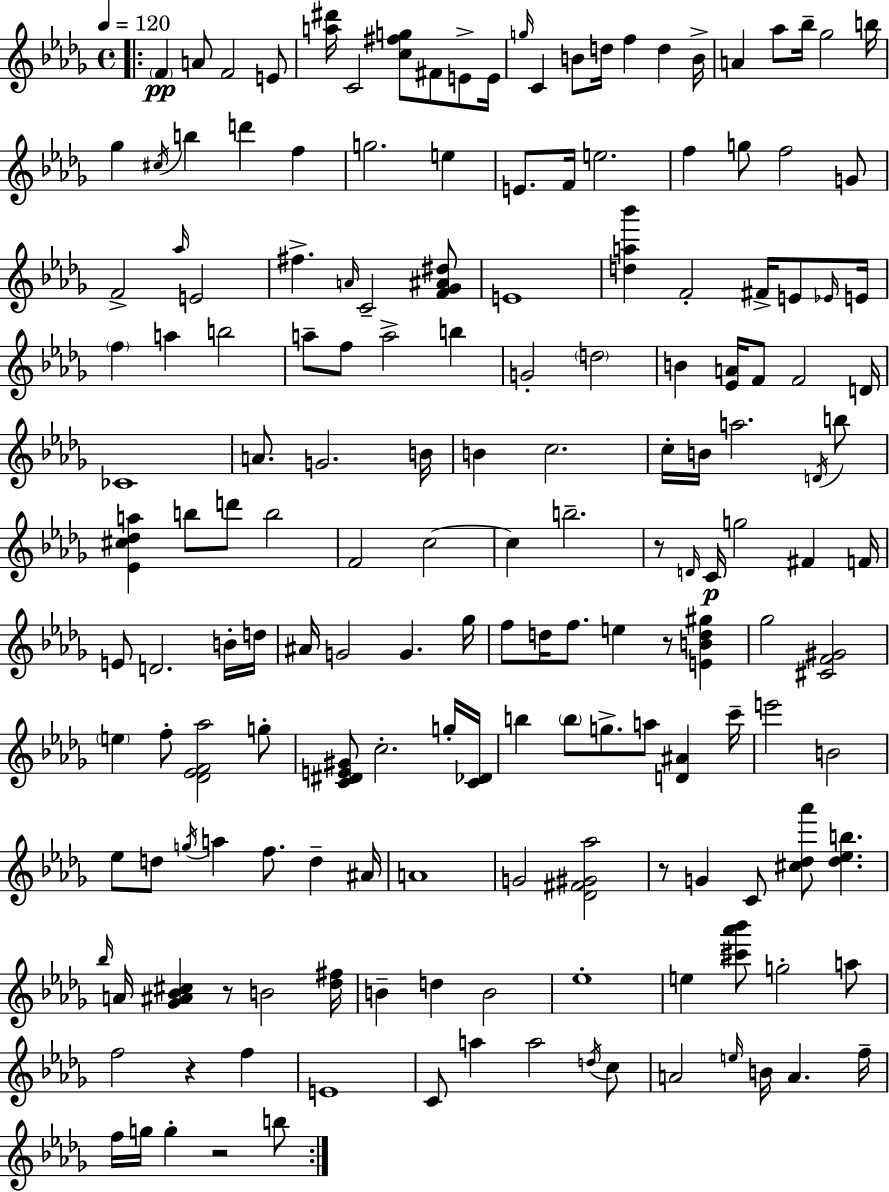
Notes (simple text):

F4/q A4/e F4/h E4/e [A5,D#6]/s C4/h [C5,F#5,G5]/e F#4/e E4/e E4/s {G5/s} C4/q B4/e D5/s F5/q D5/q B4/s A4/q Ab5/e Bb5/s Gb5/h B5/s Gb5/q {C#5/s} B5/q D6/q F5/q G5/h. E5/q E4/e. F4/s E5/h. F5/q G5/e F5/h G4/e F4/h {Ab5/s} E4/h F#5/q. {A4/s} C4/h [F4,Gb4,A#4,D#5]/e E4/w [D5,A5,Bb6]/q F4/h F#4/s E4/e {Eb4/s} E4/s F5/q A5/q B5/h A5/e F5/e A5/h B5/q G4/h D5/h B4/q [Eb4,A4]/s F4/e F4/h D4/s Cb4/w A4/e. G4/h. B4/s B4/q C5/h. C5/s B4/s A5/h. {D4/s} B5/e [Eb4,C#5,Db5,A5]/q B5/e D6/e B5/h F4/h C5/h C5/q B5/h. R/e {D4/s} C4/s G5/h F#4/q F4/s E4/e D4/h. B4/s D5/s A#4/s G4/h G4/q. Gb5/s F5/e D5/s F5/e. E5/q R/e [E4,B4,D5,G#5]/q Gb5/h [C#4,F4,G#4]/h E5/q F5/e [Db4,Eb4,F4,Ab5]/h G5/e [C4,D#4,E4,G#4]/e C5/h. G5/s [C4,Db4]/s B5/q B5/e G5/e. A5/e [D4,A#4]/q C6/s E6/h B4/h Eb5/e D5/e {G5/s} A5/q F5/e. D5/q A#4/s A4/w G4/h [Db4,F#4,G#4,Ab5]/h R/e G4/q C4/e [C#5,Db5,Ab6]/e [Db5,Eb5,B5]/q. {Bb5/s} A4/s [Gb4,A#4,Bb4,C#5]/q R/e B4/h [Db5,F#5]/s B4/q D5/q B4/h Eb5/w E5/q [C#6,Ab6,Bb6]/e G5/h A5/e F5/h R/q F5/q E4/w C4/e A5/q A5/h {D5/s} C5/e A4/h {E5/s} B4/s A4/q. F5/s F5/s G5/s G5/q R/h B5/e